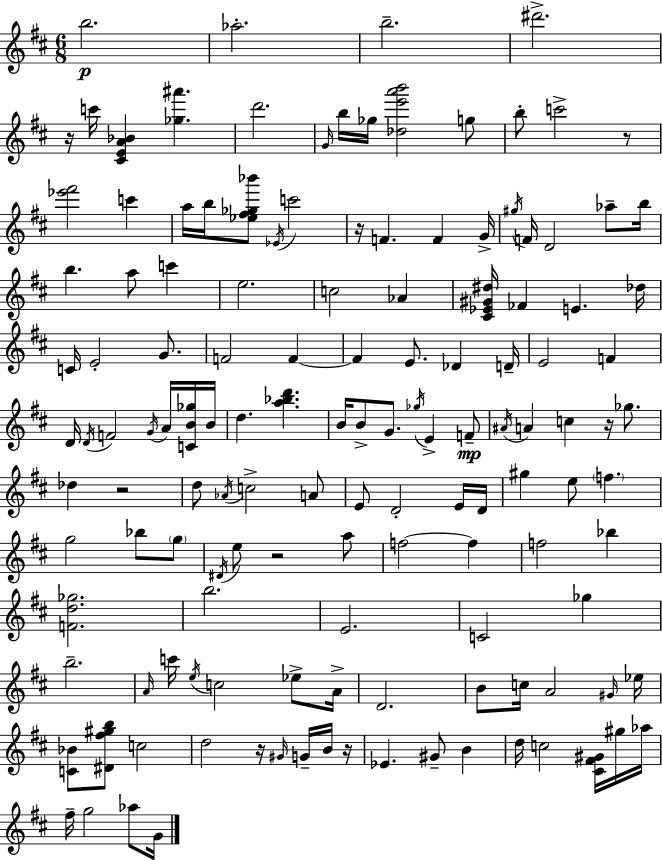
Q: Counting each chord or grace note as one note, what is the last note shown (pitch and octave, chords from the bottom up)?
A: G4